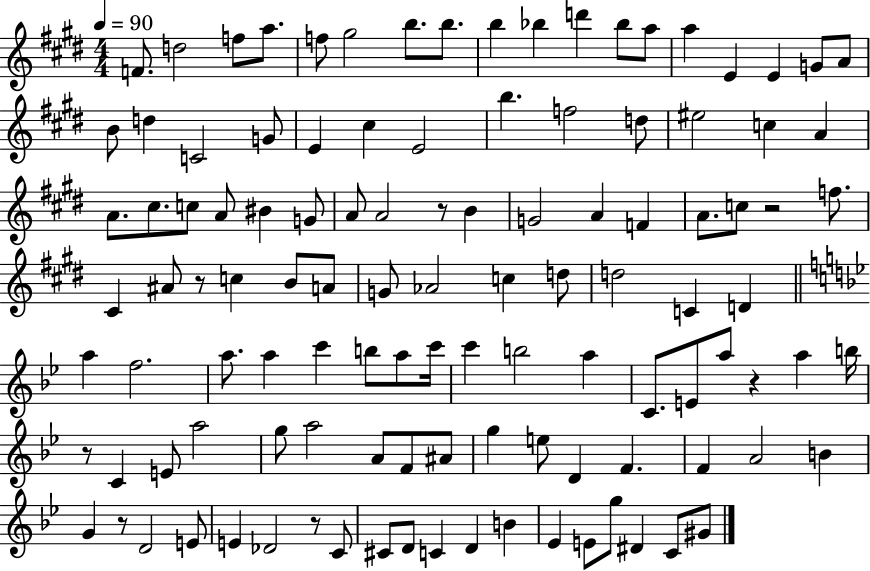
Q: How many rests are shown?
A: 7